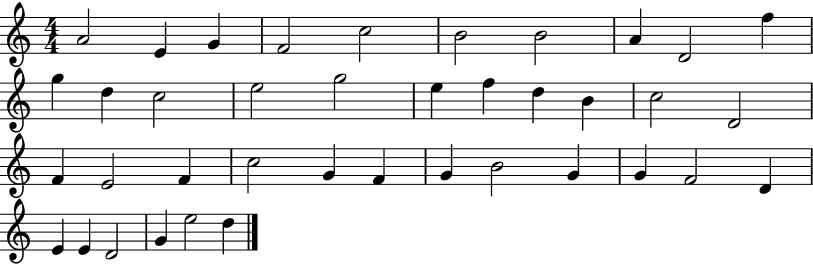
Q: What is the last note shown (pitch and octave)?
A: D5